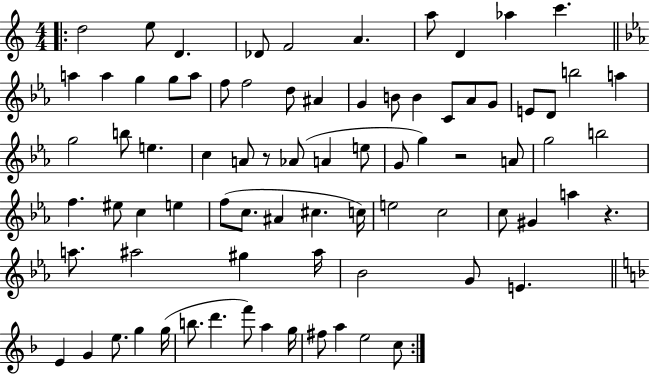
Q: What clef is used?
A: treble